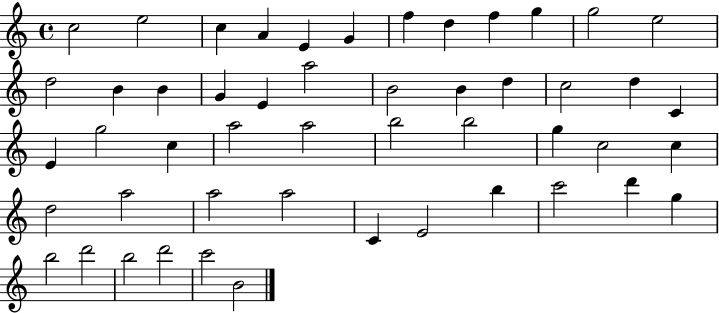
C5/h E5/h C5/q A4/q E4/q G4/q F5/q D5/q F5/q G5/q G5/h E5/h D5/h B4/q B4/q G4/q E4/q A5/h B4/h B4/q D5/q C5/h D5/q C4/q E4/q G5/h C5/q A5/h A5/h B5/h B5/h G5/q C5/h C5/q D5/h A5/h A5/h A5/h C4/q E4/h B5/q C6/h D6/q G5/q B5/h D6/h B5/h D6/h C6/h B4/h